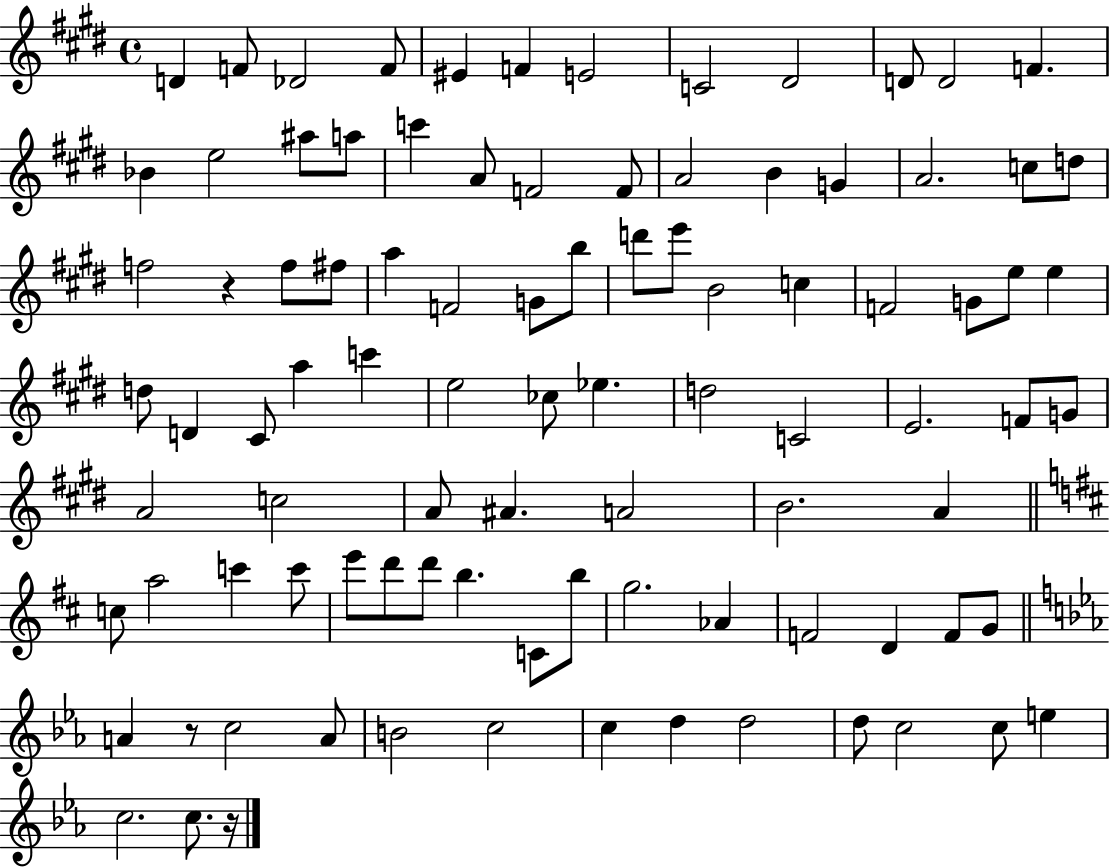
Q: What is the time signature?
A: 4/4